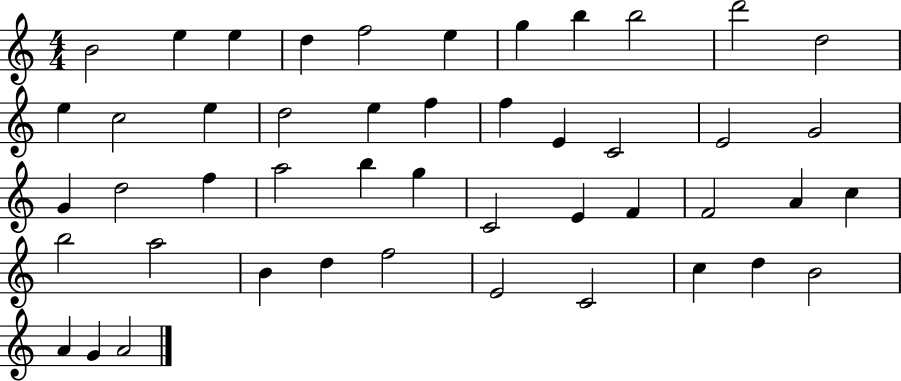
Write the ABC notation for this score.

X:1
T:
M:4/4
L:1/8
K:C
B4 e2 e2 | d2 f4 e2 | g2 b2 b4 | d'4 d4 |
e2 c4 e2 | d4 e2 f2 | f2 E2 C4 | E4 G4 |
G2 d4 f2 | a4 b2 g2 | C4 E2 F2 | F4 A2 c2 |
b4 a4 | B2 d2 f4 | E4 C4 | c2 d2 B4 |
A2 G2 A4 |]